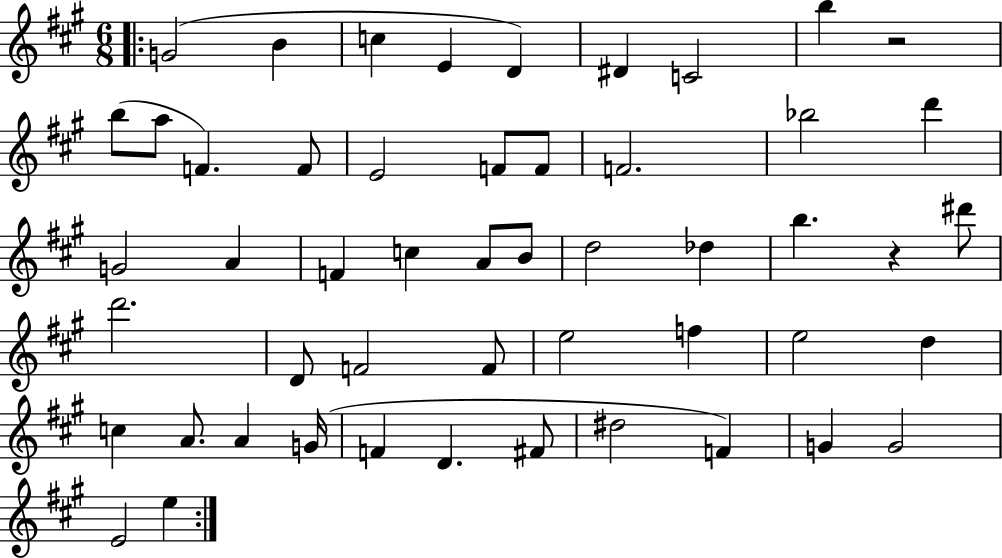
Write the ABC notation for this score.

X:1
T:
M:6/8
L:1/8
K:A
|: (=G4 B2 | =c2 E2 D2) | ^D2 =C4 | b2 z4 |
(b a =F3) =F | E4 =F =F | =F6 | _b4 d'2 |
=G4 A2 | =F2 =c2 A B | d4 _d2 | b3 z2 ^d' |
d'6 | D =F4 =F | e4 =f2 | e4 d2 |
=c2 A3/2 A2 (=G/2 | =F2 D3 ^F | ^d4 =F2) | =G2 =G4 |
E4 e2 :|